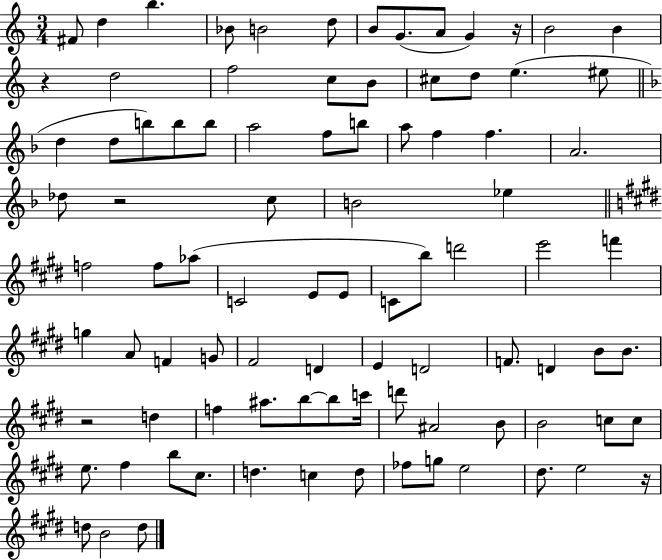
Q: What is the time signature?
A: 3/4